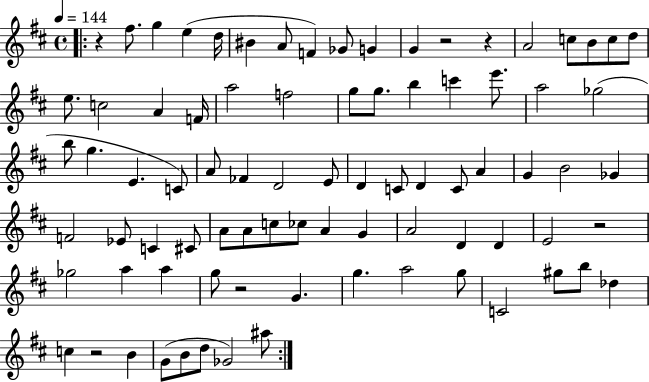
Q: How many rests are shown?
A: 6